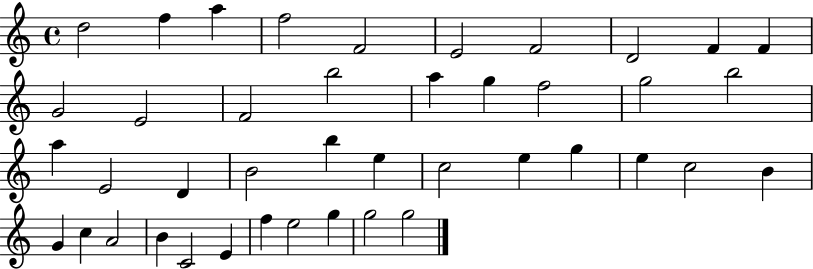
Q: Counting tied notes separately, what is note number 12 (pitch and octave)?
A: E4